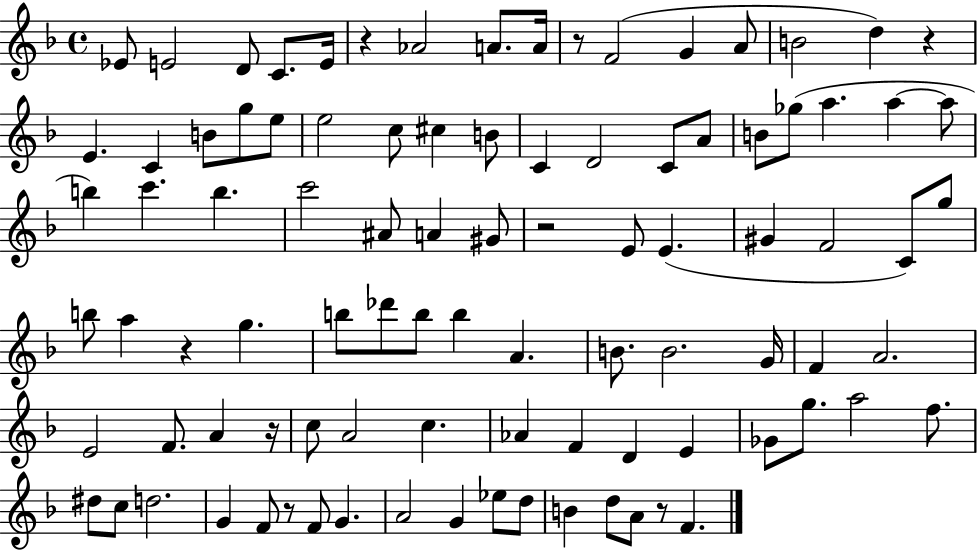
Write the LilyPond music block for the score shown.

{
  \clef treble
  \time 4/4
  \defaultTimeSignature
  \key f \major
  ees'8 e'2 d'8 c'8. e'16 | r4 aes'2 a'8. a'16 | r8 f'2( g'4 a'8 | b'2 d''4) r4 | \break e'4. c'4 b'8 g''8 e''8 | e''2 c''8 cis''4 b'8 | c'4 d'2 c'8 a'8 | b'8 ges''8( a''4. a''4~ a''8 | \break b''4) c'''4. b''4. | c'''2 ais'8 a'4 gis'8 | r2 e'8 e'4.( | gis'4 f'2 c'8) g''8 | \break b''8 a''4 r4 g''4. | b''8 des'''8 b''8 b''4 a'4. | b'8. b'2. g'16 | f'4 a'2. | \break e'2 f'8. a'4 r16 | c''8 a'2 c''4. | aes'4 f'4 d'4 e'4 | ges'8 g''8. a''2 f''8. | \break dis''8 c''8 d''2. | g'4 f'8 r8 f'8 g'4. | a'2 g'4 ees''8 d''8 | b'4 d''8 a'8 r8 f'4. | \break \bar "|."
}